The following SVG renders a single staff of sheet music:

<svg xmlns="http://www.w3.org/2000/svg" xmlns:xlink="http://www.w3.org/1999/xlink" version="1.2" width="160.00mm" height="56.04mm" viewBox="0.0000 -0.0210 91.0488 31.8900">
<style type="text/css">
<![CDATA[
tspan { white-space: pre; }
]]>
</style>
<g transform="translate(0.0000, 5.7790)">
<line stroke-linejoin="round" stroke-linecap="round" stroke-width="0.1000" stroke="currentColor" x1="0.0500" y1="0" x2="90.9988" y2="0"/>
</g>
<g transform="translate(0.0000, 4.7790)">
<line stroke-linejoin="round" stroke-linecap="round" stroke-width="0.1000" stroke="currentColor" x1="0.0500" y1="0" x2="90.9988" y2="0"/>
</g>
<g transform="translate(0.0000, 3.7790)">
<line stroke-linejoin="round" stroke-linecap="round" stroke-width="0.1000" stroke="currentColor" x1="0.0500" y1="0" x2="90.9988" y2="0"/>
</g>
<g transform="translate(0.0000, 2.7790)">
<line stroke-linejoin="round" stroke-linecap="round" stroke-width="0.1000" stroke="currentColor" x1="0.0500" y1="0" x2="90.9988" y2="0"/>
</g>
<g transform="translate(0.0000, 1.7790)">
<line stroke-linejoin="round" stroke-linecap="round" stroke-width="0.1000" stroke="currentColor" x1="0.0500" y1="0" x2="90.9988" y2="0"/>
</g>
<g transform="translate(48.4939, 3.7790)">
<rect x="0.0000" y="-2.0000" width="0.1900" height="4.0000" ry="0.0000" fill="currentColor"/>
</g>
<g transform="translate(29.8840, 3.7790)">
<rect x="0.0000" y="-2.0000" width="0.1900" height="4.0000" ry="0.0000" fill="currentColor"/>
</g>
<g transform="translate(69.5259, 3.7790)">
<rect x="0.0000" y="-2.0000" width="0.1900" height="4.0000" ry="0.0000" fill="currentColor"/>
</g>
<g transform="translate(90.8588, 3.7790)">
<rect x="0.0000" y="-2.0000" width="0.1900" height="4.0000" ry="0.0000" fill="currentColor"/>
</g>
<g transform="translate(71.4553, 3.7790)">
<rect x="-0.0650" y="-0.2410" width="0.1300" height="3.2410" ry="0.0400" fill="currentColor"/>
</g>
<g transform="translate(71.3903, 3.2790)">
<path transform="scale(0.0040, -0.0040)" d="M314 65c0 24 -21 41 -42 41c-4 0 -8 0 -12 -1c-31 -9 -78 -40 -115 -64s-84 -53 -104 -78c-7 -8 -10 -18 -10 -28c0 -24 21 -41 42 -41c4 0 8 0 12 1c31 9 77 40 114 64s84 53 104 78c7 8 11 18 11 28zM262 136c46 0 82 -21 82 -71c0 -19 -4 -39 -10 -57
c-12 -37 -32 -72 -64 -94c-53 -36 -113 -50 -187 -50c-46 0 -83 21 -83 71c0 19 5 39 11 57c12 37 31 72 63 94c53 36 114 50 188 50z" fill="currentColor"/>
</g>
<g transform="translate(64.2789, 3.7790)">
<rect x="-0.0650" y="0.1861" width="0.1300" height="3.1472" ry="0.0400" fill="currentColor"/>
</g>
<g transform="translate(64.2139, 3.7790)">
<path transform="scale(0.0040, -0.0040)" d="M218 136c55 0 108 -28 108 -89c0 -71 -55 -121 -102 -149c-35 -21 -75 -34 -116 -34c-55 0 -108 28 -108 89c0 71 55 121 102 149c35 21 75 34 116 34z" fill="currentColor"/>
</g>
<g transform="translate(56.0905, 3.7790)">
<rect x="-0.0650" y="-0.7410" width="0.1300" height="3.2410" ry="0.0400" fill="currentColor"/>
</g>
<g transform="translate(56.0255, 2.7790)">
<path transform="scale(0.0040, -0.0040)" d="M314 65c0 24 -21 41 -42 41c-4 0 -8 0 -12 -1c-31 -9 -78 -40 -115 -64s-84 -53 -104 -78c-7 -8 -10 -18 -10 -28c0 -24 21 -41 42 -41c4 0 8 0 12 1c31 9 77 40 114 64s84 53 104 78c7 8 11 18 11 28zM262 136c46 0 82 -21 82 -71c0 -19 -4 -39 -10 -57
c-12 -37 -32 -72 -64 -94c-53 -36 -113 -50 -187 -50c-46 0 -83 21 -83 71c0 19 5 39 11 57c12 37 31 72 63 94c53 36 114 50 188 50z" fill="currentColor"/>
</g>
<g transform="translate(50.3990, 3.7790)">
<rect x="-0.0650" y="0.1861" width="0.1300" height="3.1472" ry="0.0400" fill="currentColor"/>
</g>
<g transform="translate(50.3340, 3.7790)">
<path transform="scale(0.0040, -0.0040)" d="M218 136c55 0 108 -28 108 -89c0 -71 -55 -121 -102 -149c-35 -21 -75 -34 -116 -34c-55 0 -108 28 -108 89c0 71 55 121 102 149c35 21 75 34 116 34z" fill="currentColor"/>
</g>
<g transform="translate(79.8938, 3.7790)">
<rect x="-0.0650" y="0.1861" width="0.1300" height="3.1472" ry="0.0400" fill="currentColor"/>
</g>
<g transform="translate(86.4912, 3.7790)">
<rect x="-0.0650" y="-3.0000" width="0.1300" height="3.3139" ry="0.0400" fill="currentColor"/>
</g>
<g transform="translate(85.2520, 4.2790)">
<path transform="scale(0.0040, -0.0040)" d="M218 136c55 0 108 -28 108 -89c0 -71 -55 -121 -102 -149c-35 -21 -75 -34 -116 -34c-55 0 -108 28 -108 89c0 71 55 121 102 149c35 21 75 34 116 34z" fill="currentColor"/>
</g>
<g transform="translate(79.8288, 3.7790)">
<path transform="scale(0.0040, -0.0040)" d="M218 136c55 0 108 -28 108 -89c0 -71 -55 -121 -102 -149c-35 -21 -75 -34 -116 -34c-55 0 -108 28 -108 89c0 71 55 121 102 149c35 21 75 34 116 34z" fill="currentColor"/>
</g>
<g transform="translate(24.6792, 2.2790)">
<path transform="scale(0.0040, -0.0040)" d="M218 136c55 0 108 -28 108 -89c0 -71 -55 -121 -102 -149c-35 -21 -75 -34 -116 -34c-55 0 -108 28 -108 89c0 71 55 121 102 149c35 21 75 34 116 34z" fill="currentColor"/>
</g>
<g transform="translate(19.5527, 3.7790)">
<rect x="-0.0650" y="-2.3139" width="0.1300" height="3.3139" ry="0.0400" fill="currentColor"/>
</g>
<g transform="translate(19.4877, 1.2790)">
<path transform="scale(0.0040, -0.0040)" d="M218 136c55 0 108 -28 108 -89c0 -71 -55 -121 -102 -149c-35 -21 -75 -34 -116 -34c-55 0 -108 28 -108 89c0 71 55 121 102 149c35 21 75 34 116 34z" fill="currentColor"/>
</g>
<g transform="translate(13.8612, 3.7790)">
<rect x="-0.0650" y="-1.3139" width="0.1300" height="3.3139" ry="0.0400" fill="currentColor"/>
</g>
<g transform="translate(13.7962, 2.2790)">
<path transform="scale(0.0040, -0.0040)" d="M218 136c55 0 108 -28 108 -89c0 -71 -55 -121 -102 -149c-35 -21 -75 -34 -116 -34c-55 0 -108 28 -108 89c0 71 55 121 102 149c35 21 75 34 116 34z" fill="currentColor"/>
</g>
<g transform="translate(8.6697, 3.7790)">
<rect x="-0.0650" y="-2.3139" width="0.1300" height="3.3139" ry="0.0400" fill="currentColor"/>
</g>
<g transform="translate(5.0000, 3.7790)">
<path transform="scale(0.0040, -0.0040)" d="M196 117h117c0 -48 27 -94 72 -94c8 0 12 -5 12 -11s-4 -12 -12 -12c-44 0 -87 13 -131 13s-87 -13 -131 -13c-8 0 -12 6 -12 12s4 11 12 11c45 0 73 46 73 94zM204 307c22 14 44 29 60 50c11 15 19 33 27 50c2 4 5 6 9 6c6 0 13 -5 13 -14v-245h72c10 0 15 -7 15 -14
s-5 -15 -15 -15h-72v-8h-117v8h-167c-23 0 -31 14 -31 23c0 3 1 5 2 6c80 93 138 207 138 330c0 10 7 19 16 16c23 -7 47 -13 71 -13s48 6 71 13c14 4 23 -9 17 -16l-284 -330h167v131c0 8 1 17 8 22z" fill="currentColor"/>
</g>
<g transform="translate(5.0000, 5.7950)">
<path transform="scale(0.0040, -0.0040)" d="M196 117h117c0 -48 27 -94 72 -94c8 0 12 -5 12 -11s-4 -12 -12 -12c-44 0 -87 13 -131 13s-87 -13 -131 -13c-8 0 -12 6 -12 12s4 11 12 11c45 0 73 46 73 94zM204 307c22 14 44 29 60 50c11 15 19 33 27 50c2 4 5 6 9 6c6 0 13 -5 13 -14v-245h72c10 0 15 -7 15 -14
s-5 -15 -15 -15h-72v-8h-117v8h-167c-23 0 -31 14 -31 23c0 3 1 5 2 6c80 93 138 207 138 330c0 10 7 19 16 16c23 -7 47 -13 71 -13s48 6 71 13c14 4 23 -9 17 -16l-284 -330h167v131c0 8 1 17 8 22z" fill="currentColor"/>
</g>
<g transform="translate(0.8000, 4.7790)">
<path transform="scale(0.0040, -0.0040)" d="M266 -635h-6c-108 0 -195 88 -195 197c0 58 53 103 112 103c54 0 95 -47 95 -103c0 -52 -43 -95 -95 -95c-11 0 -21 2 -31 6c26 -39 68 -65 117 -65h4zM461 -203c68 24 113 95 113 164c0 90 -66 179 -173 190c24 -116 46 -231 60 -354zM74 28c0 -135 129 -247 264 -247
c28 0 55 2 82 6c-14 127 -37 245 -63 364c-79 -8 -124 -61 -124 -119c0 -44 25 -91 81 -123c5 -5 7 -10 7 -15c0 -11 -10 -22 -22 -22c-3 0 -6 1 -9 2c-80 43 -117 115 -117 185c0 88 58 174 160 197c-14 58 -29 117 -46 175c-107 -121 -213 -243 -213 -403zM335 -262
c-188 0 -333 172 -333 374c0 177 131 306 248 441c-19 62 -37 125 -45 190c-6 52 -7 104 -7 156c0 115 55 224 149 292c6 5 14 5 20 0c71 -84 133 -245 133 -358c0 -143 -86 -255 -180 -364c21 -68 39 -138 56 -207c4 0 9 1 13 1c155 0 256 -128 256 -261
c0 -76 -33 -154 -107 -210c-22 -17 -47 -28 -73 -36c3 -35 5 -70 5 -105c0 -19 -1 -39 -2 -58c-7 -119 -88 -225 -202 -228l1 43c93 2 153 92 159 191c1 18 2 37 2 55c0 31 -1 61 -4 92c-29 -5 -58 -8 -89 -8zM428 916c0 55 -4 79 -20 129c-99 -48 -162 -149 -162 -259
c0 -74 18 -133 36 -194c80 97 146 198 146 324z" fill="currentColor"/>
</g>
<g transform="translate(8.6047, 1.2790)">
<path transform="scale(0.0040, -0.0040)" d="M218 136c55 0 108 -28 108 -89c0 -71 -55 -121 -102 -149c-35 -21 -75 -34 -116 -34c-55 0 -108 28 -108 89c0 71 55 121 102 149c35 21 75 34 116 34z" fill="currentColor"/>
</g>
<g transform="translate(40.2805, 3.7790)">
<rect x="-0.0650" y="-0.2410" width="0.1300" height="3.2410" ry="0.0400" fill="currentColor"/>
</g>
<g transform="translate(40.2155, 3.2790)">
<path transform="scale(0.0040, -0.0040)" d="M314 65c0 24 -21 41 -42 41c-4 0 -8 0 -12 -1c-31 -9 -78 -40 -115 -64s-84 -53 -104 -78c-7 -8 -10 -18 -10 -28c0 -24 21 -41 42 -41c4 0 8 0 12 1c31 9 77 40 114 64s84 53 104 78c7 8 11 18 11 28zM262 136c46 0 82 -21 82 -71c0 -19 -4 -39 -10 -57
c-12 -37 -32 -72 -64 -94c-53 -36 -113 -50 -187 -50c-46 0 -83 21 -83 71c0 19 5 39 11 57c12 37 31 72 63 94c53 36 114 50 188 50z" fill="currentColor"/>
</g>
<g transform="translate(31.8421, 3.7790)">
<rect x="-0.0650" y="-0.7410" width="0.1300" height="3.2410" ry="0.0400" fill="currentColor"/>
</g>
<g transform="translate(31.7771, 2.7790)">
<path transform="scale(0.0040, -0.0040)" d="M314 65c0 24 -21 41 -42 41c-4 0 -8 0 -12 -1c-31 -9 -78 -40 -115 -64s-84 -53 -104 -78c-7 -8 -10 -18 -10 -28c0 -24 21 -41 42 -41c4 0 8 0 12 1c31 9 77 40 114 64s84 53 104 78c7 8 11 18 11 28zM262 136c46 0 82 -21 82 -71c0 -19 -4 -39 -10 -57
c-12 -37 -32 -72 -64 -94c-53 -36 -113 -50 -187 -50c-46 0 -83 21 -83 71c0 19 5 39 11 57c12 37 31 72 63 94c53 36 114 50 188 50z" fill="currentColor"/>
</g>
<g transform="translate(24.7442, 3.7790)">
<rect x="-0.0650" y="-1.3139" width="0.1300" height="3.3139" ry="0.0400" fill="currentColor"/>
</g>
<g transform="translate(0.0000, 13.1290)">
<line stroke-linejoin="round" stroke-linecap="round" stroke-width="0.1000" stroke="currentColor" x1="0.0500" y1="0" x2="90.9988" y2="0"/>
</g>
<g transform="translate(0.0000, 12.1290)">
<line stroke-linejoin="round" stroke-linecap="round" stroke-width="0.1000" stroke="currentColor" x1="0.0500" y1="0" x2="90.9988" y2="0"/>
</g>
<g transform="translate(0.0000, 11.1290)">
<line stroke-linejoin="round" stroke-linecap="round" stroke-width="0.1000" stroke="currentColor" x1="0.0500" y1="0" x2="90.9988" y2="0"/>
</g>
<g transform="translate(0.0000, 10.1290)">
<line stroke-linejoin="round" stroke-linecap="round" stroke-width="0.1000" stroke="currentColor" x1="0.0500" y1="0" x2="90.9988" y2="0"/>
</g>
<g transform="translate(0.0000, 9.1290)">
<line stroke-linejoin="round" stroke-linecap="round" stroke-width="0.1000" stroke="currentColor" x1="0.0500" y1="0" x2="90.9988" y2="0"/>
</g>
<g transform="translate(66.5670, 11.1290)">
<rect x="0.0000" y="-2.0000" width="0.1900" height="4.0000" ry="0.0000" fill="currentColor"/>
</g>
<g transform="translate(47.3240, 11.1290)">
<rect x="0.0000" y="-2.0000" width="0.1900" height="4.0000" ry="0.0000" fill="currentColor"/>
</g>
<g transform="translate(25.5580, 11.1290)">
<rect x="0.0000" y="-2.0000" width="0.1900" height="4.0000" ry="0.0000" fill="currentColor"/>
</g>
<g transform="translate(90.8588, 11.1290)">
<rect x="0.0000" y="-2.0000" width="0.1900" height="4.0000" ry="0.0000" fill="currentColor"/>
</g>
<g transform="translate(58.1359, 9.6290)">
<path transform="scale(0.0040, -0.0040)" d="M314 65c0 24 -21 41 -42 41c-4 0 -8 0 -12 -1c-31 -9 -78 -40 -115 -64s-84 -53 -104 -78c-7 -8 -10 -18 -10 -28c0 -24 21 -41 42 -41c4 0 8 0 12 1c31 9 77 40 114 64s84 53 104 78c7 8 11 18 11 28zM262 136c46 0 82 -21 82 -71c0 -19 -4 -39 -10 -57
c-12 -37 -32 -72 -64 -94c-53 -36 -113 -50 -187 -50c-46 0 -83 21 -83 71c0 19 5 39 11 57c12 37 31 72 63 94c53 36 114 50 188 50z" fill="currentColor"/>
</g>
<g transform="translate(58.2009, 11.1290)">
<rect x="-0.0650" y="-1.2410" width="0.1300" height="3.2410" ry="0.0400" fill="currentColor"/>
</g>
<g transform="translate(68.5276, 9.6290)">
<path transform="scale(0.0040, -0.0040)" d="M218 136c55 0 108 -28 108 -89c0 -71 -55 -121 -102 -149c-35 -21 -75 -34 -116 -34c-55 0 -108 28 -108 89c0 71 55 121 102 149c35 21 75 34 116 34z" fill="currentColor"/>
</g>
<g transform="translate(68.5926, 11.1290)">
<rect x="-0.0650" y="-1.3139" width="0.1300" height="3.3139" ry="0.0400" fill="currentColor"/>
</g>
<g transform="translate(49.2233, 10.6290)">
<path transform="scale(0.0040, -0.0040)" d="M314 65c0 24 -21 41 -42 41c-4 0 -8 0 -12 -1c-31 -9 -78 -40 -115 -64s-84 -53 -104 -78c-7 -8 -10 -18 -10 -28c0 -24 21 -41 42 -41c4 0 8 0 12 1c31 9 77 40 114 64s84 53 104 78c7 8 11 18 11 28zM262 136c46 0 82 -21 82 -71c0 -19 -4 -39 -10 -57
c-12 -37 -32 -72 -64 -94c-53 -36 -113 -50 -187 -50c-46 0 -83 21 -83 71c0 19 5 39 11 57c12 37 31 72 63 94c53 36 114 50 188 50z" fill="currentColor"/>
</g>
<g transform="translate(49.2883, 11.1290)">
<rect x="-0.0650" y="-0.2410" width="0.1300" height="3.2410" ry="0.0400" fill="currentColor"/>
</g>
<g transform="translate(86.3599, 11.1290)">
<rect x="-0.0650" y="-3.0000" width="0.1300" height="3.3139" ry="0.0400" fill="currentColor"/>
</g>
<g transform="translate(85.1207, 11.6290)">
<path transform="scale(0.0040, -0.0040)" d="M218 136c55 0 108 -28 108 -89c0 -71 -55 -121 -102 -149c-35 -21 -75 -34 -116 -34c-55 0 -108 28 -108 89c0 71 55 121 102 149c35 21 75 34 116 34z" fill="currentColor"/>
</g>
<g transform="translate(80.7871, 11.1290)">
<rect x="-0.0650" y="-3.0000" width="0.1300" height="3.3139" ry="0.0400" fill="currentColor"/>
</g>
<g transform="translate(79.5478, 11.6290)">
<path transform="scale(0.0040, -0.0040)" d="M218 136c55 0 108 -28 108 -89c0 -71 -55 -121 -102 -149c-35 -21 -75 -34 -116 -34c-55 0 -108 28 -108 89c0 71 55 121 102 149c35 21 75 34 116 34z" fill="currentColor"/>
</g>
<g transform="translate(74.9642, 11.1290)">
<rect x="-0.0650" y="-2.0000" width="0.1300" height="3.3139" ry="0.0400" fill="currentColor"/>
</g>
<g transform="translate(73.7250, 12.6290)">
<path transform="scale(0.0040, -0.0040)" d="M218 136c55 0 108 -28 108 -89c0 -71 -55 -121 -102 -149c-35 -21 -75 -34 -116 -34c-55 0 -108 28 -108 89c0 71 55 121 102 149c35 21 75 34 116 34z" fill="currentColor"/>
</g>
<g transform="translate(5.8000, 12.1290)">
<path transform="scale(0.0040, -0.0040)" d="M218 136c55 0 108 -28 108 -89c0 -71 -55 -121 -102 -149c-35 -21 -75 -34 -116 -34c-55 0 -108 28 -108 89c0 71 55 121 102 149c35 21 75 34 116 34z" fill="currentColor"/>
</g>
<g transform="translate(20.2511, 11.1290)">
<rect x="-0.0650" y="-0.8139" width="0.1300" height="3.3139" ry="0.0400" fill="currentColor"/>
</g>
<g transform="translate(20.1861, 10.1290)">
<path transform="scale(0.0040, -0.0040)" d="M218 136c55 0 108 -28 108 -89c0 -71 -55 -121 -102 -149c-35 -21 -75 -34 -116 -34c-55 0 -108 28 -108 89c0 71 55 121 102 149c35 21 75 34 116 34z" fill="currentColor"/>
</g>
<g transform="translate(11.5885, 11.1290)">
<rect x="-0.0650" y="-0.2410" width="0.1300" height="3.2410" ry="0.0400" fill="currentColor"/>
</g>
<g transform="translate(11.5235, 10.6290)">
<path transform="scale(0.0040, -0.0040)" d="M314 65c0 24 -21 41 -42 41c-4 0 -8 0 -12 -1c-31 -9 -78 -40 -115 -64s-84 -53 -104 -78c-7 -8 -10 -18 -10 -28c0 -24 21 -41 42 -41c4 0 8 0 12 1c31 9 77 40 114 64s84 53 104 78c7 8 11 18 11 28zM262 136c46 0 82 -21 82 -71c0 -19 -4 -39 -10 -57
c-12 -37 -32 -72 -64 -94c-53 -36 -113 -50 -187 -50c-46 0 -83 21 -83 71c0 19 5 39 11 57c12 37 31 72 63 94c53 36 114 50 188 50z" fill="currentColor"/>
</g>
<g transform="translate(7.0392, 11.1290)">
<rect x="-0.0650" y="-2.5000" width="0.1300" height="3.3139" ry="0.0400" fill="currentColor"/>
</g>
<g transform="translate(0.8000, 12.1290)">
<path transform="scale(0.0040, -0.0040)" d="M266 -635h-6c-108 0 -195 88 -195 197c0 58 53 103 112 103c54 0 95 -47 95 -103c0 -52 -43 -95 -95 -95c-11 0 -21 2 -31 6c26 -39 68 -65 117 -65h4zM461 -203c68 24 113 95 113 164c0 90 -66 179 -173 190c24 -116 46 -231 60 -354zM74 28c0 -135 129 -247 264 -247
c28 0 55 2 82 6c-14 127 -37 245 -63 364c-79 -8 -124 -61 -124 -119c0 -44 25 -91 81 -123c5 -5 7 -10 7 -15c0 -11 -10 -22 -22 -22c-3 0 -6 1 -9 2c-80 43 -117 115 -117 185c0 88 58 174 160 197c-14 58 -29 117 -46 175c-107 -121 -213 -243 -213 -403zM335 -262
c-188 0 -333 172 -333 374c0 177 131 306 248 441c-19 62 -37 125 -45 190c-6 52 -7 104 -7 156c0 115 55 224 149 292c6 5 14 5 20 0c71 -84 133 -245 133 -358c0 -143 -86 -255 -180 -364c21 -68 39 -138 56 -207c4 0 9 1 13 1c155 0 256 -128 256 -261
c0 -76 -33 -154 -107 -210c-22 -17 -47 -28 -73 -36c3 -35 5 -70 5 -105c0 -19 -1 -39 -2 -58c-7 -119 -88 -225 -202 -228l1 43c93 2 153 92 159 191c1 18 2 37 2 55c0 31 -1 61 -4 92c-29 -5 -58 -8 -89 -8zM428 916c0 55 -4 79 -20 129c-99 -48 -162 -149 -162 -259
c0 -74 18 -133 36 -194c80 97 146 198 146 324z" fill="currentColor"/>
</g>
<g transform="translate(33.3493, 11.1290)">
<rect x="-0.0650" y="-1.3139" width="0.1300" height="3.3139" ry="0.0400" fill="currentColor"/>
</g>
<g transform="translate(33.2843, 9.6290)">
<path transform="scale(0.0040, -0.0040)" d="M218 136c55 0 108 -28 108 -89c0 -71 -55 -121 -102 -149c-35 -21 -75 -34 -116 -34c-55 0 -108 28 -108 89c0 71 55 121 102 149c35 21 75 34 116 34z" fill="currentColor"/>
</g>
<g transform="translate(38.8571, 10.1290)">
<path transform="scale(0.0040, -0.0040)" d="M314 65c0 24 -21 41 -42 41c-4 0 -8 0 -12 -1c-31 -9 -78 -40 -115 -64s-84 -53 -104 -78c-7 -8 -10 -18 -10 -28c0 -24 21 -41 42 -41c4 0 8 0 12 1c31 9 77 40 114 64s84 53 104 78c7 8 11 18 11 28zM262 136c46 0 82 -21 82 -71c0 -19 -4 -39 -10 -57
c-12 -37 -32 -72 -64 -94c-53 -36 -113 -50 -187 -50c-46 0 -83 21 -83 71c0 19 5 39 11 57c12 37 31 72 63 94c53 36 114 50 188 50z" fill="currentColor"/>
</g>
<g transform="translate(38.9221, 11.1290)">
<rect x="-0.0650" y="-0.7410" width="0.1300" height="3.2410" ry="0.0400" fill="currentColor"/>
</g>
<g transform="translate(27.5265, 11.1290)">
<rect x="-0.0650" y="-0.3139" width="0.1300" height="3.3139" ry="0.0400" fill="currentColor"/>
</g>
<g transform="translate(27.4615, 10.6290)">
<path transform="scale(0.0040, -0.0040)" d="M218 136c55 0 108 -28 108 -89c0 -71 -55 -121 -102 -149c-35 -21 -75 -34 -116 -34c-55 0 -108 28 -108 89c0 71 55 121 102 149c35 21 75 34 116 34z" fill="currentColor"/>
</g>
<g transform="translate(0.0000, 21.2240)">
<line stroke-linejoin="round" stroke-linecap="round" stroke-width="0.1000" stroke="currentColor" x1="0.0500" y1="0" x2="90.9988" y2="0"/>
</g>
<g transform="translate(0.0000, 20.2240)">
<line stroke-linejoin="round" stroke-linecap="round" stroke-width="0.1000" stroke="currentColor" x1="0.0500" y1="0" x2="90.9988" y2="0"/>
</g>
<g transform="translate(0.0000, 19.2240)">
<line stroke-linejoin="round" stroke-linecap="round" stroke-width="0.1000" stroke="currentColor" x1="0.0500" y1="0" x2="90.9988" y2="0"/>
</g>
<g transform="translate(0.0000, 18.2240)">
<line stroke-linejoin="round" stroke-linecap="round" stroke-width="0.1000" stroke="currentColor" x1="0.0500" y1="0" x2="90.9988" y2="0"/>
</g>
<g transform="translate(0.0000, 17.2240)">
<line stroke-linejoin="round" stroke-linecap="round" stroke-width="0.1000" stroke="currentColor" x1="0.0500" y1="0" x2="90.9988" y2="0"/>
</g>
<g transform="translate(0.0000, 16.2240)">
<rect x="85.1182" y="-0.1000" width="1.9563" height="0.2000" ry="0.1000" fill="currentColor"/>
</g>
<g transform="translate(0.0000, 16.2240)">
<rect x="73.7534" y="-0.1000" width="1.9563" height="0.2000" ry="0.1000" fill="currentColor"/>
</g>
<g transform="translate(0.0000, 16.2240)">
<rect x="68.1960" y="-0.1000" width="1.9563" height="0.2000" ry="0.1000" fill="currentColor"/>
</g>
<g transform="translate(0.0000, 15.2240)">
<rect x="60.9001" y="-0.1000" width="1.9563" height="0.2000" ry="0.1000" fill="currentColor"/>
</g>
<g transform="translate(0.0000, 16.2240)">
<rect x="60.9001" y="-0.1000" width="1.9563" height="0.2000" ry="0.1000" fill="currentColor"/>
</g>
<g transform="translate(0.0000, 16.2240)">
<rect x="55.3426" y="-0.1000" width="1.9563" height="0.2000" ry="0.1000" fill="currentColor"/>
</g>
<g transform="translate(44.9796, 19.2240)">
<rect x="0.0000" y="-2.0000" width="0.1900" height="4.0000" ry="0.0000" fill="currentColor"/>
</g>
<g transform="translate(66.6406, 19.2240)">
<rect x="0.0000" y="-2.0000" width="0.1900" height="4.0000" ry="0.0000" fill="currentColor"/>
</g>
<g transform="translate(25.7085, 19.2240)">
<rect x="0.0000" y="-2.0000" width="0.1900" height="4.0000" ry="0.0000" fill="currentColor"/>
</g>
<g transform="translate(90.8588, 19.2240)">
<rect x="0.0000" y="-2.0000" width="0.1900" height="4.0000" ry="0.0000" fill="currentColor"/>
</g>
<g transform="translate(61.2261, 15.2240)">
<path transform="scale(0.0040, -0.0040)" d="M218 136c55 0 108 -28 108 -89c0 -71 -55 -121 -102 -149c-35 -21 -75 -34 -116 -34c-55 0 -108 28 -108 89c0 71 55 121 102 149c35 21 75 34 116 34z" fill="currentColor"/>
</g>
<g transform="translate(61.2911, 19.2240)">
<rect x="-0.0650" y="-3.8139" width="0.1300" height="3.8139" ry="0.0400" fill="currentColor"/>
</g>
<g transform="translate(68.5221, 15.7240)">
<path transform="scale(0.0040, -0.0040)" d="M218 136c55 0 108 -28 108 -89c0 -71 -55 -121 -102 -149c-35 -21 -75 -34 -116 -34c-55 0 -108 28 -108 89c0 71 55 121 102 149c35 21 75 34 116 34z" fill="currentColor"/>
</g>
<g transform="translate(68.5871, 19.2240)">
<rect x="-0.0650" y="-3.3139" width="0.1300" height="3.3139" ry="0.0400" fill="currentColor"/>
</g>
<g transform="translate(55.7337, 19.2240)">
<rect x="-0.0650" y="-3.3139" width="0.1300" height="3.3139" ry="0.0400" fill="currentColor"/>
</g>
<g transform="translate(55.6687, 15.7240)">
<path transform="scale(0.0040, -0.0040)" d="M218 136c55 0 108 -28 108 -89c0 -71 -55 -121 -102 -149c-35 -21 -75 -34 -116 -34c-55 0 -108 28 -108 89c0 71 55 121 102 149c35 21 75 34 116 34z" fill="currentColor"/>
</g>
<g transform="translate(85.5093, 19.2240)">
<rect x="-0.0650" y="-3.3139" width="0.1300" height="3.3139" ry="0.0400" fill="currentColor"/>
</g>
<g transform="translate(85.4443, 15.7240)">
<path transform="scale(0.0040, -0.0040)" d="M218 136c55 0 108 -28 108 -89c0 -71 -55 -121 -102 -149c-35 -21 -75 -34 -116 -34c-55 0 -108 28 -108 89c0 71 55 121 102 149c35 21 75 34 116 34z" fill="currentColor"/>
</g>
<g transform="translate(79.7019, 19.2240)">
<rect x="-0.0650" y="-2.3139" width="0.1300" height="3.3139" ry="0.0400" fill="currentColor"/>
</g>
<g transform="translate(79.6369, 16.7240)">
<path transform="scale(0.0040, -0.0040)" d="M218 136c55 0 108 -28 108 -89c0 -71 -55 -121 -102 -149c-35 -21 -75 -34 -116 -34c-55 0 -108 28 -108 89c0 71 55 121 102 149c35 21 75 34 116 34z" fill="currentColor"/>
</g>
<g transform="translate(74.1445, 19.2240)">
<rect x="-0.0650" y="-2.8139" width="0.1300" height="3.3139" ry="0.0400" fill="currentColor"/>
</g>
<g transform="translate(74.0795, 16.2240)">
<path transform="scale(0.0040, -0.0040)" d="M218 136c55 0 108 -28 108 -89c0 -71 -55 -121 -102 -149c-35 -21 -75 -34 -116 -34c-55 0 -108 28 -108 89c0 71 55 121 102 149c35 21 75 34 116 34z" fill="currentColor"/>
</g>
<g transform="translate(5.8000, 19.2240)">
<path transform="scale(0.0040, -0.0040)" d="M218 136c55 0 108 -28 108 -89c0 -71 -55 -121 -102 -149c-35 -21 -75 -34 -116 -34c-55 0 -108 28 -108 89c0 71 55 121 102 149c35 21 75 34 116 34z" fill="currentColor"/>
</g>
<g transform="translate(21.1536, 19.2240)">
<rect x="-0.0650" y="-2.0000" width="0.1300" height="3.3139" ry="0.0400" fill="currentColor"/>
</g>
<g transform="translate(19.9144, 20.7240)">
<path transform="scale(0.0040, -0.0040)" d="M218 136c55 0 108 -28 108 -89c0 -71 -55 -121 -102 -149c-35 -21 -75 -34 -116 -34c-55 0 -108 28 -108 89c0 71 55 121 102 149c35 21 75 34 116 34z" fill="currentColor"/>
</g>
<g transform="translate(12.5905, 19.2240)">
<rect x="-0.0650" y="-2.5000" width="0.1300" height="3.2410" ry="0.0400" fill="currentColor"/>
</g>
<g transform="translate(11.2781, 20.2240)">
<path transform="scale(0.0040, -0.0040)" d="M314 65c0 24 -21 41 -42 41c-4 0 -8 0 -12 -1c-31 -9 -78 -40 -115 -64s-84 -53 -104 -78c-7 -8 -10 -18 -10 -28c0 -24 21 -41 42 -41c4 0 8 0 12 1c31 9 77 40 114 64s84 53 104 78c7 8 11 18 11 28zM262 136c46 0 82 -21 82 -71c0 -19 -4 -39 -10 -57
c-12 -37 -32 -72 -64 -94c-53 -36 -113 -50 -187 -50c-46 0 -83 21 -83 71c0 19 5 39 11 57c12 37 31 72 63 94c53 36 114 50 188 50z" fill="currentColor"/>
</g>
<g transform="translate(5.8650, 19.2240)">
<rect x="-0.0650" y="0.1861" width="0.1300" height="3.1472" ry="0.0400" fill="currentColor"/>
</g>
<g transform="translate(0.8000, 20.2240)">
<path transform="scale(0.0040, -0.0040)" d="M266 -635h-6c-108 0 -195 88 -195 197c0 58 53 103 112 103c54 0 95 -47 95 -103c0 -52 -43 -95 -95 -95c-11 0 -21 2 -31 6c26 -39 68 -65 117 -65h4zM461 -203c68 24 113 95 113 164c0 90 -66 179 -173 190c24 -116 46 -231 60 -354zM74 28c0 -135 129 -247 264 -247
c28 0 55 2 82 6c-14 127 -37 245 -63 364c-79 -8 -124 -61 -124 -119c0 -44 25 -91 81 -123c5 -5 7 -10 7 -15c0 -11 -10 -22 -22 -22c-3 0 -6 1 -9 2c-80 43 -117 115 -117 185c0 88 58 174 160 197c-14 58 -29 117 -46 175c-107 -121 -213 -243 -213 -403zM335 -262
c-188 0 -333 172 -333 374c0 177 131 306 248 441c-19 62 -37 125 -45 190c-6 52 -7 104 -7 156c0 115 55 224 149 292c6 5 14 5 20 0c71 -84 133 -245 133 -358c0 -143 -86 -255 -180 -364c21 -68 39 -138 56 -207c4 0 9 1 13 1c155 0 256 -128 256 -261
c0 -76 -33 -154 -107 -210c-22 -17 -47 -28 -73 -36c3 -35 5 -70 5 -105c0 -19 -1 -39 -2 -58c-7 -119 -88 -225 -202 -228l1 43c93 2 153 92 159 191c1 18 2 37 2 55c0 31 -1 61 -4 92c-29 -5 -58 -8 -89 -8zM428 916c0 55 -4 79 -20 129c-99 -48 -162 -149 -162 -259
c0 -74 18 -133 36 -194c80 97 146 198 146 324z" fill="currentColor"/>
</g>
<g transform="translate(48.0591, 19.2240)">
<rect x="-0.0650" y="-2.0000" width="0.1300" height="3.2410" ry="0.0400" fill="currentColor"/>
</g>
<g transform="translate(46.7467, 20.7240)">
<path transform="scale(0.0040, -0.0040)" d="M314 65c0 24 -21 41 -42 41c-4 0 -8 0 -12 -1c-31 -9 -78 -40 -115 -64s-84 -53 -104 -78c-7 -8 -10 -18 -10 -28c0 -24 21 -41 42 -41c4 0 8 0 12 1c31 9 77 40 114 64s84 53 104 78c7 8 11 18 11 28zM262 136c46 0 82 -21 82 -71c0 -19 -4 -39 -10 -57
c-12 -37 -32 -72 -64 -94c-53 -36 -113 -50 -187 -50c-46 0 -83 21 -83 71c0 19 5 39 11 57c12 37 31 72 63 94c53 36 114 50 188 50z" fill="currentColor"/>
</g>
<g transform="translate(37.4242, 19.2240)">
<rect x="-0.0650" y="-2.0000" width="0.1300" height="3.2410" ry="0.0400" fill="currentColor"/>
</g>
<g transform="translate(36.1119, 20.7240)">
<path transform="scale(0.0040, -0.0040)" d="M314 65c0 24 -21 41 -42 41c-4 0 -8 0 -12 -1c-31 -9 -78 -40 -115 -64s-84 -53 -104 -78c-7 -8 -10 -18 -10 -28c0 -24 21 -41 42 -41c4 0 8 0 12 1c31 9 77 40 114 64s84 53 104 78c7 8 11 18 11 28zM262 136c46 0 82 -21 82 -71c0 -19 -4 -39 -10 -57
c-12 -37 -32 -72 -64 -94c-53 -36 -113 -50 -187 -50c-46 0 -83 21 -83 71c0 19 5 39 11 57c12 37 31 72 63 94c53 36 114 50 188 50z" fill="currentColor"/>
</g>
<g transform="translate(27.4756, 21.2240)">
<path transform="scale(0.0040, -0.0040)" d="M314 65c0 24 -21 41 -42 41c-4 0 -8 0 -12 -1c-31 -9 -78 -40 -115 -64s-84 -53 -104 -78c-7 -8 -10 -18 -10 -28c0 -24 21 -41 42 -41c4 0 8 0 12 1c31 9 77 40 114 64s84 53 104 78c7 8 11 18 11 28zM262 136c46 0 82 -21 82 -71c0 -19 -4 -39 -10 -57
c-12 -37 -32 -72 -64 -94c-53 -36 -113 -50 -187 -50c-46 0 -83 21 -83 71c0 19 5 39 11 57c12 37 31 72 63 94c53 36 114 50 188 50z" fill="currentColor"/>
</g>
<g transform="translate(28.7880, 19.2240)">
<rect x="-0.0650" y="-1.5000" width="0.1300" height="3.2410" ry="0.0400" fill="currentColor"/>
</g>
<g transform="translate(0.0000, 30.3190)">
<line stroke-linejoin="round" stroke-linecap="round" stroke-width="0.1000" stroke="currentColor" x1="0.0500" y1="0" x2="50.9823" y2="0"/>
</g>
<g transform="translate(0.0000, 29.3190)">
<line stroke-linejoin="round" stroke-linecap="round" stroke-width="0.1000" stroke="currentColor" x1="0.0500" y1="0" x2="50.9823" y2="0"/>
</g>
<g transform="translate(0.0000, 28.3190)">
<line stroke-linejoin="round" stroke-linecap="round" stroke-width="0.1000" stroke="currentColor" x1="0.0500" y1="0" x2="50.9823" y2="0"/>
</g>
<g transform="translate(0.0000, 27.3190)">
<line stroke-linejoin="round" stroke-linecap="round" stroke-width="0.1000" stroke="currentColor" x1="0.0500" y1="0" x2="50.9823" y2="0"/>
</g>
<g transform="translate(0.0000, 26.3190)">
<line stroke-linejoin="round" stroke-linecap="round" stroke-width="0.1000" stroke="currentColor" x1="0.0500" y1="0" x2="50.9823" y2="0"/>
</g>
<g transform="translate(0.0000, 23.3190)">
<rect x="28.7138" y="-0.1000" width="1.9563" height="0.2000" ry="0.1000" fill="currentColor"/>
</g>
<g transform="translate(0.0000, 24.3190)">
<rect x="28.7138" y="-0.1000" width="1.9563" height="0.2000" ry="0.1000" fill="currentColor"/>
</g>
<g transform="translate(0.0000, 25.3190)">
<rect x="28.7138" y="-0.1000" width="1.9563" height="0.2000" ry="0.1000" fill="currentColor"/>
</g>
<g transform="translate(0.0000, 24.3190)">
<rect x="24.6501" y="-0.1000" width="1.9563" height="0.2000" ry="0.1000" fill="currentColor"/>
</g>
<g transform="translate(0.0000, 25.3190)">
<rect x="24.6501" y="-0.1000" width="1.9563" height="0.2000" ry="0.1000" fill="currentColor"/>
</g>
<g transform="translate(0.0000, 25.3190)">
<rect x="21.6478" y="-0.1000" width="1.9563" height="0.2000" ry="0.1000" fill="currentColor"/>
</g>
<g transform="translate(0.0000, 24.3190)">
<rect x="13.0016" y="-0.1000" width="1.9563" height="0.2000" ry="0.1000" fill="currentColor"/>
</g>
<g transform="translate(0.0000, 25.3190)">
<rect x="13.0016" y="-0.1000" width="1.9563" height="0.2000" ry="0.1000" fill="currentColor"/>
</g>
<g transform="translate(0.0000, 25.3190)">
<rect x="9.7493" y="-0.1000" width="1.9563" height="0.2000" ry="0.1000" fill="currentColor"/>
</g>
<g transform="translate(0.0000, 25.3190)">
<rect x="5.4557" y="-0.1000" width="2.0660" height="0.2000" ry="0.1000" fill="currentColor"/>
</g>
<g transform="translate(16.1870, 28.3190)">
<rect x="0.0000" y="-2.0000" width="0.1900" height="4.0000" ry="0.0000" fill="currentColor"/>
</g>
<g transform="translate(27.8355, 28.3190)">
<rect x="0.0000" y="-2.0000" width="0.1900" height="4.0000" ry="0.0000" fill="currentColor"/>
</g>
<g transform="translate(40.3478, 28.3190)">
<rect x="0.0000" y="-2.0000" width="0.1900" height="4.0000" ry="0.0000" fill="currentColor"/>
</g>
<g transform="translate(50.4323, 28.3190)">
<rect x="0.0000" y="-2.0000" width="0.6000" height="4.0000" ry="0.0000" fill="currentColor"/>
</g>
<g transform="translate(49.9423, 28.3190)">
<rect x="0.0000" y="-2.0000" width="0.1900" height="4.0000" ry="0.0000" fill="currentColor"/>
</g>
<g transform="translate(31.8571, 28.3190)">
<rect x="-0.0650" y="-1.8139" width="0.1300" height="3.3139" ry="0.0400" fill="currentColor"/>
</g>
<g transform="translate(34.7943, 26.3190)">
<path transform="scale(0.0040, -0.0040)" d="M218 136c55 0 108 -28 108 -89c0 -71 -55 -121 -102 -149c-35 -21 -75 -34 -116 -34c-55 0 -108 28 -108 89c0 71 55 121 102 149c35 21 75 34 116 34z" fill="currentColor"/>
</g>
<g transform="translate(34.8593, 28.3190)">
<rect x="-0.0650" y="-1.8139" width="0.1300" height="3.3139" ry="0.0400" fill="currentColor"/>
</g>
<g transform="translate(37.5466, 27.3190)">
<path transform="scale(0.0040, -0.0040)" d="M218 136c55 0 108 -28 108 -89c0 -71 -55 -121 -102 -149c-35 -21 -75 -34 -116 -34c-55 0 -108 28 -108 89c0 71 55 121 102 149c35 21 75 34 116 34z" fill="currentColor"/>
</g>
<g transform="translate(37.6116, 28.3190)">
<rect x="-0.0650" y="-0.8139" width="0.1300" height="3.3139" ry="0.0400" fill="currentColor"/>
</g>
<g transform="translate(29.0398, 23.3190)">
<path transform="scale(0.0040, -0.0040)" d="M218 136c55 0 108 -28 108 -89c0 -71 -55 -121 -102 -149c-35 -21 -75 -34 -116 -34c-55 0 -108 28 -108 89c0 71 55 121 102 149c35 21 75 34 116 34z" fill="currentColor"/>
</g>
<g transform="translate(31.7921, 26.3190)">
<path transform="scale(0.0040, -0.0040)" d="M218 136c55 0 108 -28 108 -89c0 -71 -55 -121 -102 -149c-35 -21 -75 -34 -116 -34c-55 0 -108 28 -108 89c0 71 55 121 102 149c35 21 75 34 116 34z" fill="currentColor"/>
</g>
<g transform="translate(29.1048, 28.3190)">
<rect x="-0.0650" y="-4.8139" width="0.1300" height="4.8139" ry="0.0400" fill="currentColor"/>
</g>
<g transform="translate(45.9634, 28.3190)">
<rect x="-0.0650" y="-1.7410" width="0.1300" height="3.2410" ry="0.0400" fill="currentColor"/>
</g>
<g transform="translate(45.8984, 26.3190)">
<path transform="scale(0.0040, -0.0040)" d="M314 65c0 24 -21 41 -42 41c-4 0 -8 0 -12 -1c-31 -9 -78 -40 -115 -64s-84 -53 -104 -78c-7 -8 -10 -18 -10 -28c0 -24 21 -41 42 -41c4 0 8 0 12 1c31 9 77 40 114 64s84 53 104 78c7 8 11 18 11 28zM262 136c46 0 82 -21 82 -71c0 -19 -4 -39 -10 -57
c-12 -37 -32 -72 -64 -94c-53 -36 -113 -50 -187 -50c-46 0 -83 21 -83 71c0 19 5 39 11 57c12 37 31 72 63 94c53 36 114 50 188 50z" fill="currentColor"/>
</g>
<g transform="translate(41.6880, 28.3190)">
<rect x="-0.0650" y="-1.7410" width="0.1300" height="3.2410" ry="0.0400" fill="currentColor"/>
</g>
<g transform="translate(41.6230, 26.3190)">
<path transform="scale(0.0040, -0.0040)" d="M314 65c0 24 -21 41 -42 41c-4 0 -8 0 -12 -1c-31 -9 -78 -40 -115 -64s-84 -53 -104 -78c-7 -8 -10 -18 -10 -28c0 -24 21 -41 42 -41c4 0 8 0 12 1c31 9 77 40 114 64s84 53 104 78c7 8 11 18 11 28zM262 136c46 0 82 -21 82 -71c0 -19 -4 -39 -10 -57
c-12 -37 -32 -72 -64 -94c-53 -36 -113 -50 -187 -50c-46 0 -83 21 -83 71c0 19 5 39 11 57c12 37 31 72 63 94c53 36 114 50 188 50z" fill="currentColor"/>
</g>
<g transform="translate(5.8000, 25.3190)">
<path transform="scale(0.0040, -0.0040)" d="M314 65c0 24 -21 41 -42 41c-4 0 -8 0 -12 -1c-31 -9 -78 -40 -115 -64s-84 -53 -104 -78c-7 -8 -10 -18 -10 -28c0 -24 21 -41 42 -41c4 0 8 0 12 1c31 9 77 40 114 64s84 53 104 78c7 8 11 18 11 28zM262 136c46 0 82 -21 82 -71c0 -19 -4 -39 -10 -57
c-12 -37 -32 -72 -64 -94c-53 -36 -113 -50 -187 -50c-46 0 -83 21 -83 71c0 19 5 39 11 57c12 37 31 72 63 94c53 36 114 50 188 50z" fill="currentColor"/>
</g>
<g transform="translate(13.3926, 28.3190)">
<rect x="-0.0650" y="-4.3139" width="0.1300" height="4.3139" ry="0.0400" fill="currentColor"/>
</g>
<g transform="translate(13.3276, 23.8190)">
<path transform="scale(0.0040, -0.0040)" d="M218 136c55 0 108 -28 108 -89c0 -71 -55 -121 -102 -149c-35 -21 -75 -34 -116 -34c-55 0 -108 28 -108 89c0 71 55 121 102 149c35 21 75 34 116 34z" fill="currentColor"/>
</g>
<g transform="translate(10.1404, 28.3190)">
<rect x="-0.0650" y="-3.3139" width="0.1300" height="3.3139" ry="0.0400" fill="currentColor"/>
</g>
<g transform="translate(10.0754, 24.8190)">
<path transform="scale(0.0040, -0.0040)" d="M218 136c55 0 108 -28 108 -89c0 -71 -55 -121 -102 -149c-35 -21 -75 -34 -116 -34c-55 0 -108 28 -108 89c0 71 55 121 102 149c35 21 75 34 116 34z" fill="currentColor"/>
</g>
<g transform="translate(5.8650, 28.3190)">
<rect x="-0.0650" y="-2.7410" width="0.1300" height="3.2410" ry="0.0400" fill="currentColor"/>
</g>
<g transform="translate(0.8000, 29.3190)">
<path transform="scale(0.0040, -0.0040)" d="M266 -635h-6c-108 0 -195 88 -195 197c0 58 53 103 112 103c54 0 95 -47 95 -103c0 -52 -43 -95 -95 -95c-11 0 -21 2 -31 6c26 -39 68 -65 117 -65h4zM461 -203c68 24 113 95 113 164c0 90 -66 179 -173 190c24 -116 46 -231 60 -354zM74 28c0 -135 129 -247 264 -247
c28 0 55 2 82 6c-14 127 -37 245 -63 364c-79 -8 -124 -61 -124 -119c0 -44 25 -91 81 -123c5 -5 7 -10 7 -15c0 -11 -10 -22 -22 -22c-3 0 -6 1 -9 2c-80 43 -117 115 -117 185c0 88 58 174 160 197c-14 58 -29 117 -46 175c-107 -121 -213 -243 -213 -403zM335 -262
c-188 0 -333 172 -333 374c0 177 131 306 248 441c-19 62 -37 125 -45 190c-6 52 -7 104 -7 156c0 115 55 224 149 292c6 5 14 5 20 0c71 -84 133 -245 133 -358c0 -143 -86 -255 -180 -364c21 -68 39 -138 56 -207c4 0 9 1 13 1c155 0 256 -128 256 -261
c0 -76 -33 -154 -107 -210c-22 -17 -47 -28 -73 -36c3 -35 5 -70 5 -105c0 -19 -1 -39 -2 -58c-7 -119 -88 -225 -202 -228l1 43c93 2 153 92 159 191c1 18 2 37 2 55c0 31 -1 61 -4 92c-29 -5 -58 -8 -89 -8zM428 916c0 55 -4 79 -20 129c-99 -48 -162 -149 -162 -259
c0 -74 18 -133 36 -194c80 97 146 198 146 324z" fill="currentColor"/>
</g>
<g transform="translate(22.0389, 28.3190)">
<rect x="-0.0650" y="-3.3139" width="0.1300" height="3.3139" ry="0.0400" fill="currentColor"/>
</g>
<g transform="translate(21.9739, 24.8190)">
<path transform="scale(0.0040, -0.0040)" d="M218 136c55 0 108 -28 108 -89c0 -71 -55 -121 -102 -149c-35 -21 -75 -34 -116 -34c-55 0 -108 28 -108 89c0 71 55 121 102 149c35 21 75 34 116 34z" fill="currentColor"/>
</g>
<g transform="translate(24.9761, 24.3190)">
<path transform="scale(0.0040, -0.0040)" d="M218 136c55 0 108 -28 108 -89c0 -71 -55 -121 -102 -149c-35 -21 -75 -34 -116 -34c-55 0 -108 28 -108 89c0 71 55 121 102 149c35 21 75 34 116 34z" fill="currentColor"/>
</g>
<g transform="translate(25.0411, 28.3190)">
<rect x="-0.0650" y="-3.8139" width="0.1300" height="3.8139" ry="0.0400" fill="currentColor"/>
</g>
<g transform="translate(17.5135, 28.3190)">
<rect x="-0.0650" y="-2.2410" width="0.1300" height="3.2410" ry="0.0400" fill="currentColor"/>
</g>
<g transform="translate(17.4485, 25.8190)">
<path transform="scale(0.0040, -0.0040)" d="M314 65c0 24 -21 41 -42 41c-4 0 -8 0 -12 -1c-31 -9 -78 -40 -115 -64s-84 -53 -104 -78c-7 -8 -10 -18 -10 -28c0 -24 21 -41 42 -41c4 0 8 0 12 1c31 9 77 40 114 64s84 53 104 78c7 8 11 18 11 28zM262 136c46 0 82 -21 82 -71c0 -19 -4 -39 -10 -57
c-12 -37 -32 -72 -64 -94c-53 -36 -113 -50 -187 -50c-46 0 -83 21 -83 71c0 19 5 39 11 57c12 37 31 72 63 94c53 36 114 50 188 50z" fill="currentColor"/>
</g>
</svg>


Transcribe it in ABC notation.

X:1
T:
M:4/4
L:1/8
K:C
g2 e2 g2 e2 | d4 c4 | B2 d4 B2 | c4 B2 A2 |
G2 c4 d2 | c2 e2 d4 | c4 e4 | e2 F2 A2 A2 |
B2 G4 F2 | E4 F4 | F4 b2 c'2 | b2 a2 g2 b2 |
a4 b2 d'2 | g4 b2 c'2 | e'2 f2 f2 d2 | f4 f4 |]